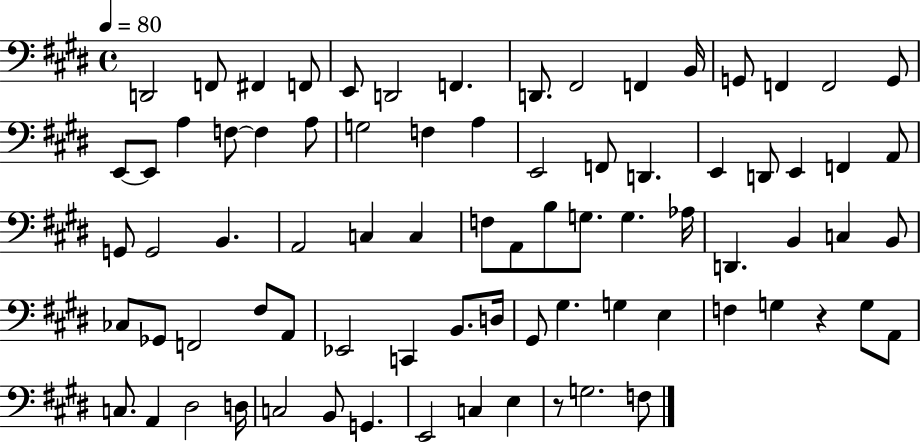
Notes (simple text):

D2/h F2/e F#2/q F2/e E2/e D2/h F2/q. D2/e. F#2/h F2/q B2/s G2/e F2/q F2/h G2/e E2/e E2/e A3/q F3/e F3/q A3/e G3/h F3/q A3/q E2/h F2/e D2/q. E2/q D2/e E2/q F2/q A2/e G2/e G2/h B2/q. A2/h C3/q C3/q F3/e A2/e B3/e G3/e. G3/q. Ab3/s D2/q. B2/q C3/q B2/e Cb3/e Gb2/e F2/h F#3/e A2/e Eb2/h C2/q B2/e. D3/s G#2/e G#3/q. G3/q E3/q F3/q G3/q R/q G3/e A2/e C3/e. A2/q D#3/h D3/s C3/h B2/e G2/q. E2/h C3/q E3/q R/e G3/h. F3/e